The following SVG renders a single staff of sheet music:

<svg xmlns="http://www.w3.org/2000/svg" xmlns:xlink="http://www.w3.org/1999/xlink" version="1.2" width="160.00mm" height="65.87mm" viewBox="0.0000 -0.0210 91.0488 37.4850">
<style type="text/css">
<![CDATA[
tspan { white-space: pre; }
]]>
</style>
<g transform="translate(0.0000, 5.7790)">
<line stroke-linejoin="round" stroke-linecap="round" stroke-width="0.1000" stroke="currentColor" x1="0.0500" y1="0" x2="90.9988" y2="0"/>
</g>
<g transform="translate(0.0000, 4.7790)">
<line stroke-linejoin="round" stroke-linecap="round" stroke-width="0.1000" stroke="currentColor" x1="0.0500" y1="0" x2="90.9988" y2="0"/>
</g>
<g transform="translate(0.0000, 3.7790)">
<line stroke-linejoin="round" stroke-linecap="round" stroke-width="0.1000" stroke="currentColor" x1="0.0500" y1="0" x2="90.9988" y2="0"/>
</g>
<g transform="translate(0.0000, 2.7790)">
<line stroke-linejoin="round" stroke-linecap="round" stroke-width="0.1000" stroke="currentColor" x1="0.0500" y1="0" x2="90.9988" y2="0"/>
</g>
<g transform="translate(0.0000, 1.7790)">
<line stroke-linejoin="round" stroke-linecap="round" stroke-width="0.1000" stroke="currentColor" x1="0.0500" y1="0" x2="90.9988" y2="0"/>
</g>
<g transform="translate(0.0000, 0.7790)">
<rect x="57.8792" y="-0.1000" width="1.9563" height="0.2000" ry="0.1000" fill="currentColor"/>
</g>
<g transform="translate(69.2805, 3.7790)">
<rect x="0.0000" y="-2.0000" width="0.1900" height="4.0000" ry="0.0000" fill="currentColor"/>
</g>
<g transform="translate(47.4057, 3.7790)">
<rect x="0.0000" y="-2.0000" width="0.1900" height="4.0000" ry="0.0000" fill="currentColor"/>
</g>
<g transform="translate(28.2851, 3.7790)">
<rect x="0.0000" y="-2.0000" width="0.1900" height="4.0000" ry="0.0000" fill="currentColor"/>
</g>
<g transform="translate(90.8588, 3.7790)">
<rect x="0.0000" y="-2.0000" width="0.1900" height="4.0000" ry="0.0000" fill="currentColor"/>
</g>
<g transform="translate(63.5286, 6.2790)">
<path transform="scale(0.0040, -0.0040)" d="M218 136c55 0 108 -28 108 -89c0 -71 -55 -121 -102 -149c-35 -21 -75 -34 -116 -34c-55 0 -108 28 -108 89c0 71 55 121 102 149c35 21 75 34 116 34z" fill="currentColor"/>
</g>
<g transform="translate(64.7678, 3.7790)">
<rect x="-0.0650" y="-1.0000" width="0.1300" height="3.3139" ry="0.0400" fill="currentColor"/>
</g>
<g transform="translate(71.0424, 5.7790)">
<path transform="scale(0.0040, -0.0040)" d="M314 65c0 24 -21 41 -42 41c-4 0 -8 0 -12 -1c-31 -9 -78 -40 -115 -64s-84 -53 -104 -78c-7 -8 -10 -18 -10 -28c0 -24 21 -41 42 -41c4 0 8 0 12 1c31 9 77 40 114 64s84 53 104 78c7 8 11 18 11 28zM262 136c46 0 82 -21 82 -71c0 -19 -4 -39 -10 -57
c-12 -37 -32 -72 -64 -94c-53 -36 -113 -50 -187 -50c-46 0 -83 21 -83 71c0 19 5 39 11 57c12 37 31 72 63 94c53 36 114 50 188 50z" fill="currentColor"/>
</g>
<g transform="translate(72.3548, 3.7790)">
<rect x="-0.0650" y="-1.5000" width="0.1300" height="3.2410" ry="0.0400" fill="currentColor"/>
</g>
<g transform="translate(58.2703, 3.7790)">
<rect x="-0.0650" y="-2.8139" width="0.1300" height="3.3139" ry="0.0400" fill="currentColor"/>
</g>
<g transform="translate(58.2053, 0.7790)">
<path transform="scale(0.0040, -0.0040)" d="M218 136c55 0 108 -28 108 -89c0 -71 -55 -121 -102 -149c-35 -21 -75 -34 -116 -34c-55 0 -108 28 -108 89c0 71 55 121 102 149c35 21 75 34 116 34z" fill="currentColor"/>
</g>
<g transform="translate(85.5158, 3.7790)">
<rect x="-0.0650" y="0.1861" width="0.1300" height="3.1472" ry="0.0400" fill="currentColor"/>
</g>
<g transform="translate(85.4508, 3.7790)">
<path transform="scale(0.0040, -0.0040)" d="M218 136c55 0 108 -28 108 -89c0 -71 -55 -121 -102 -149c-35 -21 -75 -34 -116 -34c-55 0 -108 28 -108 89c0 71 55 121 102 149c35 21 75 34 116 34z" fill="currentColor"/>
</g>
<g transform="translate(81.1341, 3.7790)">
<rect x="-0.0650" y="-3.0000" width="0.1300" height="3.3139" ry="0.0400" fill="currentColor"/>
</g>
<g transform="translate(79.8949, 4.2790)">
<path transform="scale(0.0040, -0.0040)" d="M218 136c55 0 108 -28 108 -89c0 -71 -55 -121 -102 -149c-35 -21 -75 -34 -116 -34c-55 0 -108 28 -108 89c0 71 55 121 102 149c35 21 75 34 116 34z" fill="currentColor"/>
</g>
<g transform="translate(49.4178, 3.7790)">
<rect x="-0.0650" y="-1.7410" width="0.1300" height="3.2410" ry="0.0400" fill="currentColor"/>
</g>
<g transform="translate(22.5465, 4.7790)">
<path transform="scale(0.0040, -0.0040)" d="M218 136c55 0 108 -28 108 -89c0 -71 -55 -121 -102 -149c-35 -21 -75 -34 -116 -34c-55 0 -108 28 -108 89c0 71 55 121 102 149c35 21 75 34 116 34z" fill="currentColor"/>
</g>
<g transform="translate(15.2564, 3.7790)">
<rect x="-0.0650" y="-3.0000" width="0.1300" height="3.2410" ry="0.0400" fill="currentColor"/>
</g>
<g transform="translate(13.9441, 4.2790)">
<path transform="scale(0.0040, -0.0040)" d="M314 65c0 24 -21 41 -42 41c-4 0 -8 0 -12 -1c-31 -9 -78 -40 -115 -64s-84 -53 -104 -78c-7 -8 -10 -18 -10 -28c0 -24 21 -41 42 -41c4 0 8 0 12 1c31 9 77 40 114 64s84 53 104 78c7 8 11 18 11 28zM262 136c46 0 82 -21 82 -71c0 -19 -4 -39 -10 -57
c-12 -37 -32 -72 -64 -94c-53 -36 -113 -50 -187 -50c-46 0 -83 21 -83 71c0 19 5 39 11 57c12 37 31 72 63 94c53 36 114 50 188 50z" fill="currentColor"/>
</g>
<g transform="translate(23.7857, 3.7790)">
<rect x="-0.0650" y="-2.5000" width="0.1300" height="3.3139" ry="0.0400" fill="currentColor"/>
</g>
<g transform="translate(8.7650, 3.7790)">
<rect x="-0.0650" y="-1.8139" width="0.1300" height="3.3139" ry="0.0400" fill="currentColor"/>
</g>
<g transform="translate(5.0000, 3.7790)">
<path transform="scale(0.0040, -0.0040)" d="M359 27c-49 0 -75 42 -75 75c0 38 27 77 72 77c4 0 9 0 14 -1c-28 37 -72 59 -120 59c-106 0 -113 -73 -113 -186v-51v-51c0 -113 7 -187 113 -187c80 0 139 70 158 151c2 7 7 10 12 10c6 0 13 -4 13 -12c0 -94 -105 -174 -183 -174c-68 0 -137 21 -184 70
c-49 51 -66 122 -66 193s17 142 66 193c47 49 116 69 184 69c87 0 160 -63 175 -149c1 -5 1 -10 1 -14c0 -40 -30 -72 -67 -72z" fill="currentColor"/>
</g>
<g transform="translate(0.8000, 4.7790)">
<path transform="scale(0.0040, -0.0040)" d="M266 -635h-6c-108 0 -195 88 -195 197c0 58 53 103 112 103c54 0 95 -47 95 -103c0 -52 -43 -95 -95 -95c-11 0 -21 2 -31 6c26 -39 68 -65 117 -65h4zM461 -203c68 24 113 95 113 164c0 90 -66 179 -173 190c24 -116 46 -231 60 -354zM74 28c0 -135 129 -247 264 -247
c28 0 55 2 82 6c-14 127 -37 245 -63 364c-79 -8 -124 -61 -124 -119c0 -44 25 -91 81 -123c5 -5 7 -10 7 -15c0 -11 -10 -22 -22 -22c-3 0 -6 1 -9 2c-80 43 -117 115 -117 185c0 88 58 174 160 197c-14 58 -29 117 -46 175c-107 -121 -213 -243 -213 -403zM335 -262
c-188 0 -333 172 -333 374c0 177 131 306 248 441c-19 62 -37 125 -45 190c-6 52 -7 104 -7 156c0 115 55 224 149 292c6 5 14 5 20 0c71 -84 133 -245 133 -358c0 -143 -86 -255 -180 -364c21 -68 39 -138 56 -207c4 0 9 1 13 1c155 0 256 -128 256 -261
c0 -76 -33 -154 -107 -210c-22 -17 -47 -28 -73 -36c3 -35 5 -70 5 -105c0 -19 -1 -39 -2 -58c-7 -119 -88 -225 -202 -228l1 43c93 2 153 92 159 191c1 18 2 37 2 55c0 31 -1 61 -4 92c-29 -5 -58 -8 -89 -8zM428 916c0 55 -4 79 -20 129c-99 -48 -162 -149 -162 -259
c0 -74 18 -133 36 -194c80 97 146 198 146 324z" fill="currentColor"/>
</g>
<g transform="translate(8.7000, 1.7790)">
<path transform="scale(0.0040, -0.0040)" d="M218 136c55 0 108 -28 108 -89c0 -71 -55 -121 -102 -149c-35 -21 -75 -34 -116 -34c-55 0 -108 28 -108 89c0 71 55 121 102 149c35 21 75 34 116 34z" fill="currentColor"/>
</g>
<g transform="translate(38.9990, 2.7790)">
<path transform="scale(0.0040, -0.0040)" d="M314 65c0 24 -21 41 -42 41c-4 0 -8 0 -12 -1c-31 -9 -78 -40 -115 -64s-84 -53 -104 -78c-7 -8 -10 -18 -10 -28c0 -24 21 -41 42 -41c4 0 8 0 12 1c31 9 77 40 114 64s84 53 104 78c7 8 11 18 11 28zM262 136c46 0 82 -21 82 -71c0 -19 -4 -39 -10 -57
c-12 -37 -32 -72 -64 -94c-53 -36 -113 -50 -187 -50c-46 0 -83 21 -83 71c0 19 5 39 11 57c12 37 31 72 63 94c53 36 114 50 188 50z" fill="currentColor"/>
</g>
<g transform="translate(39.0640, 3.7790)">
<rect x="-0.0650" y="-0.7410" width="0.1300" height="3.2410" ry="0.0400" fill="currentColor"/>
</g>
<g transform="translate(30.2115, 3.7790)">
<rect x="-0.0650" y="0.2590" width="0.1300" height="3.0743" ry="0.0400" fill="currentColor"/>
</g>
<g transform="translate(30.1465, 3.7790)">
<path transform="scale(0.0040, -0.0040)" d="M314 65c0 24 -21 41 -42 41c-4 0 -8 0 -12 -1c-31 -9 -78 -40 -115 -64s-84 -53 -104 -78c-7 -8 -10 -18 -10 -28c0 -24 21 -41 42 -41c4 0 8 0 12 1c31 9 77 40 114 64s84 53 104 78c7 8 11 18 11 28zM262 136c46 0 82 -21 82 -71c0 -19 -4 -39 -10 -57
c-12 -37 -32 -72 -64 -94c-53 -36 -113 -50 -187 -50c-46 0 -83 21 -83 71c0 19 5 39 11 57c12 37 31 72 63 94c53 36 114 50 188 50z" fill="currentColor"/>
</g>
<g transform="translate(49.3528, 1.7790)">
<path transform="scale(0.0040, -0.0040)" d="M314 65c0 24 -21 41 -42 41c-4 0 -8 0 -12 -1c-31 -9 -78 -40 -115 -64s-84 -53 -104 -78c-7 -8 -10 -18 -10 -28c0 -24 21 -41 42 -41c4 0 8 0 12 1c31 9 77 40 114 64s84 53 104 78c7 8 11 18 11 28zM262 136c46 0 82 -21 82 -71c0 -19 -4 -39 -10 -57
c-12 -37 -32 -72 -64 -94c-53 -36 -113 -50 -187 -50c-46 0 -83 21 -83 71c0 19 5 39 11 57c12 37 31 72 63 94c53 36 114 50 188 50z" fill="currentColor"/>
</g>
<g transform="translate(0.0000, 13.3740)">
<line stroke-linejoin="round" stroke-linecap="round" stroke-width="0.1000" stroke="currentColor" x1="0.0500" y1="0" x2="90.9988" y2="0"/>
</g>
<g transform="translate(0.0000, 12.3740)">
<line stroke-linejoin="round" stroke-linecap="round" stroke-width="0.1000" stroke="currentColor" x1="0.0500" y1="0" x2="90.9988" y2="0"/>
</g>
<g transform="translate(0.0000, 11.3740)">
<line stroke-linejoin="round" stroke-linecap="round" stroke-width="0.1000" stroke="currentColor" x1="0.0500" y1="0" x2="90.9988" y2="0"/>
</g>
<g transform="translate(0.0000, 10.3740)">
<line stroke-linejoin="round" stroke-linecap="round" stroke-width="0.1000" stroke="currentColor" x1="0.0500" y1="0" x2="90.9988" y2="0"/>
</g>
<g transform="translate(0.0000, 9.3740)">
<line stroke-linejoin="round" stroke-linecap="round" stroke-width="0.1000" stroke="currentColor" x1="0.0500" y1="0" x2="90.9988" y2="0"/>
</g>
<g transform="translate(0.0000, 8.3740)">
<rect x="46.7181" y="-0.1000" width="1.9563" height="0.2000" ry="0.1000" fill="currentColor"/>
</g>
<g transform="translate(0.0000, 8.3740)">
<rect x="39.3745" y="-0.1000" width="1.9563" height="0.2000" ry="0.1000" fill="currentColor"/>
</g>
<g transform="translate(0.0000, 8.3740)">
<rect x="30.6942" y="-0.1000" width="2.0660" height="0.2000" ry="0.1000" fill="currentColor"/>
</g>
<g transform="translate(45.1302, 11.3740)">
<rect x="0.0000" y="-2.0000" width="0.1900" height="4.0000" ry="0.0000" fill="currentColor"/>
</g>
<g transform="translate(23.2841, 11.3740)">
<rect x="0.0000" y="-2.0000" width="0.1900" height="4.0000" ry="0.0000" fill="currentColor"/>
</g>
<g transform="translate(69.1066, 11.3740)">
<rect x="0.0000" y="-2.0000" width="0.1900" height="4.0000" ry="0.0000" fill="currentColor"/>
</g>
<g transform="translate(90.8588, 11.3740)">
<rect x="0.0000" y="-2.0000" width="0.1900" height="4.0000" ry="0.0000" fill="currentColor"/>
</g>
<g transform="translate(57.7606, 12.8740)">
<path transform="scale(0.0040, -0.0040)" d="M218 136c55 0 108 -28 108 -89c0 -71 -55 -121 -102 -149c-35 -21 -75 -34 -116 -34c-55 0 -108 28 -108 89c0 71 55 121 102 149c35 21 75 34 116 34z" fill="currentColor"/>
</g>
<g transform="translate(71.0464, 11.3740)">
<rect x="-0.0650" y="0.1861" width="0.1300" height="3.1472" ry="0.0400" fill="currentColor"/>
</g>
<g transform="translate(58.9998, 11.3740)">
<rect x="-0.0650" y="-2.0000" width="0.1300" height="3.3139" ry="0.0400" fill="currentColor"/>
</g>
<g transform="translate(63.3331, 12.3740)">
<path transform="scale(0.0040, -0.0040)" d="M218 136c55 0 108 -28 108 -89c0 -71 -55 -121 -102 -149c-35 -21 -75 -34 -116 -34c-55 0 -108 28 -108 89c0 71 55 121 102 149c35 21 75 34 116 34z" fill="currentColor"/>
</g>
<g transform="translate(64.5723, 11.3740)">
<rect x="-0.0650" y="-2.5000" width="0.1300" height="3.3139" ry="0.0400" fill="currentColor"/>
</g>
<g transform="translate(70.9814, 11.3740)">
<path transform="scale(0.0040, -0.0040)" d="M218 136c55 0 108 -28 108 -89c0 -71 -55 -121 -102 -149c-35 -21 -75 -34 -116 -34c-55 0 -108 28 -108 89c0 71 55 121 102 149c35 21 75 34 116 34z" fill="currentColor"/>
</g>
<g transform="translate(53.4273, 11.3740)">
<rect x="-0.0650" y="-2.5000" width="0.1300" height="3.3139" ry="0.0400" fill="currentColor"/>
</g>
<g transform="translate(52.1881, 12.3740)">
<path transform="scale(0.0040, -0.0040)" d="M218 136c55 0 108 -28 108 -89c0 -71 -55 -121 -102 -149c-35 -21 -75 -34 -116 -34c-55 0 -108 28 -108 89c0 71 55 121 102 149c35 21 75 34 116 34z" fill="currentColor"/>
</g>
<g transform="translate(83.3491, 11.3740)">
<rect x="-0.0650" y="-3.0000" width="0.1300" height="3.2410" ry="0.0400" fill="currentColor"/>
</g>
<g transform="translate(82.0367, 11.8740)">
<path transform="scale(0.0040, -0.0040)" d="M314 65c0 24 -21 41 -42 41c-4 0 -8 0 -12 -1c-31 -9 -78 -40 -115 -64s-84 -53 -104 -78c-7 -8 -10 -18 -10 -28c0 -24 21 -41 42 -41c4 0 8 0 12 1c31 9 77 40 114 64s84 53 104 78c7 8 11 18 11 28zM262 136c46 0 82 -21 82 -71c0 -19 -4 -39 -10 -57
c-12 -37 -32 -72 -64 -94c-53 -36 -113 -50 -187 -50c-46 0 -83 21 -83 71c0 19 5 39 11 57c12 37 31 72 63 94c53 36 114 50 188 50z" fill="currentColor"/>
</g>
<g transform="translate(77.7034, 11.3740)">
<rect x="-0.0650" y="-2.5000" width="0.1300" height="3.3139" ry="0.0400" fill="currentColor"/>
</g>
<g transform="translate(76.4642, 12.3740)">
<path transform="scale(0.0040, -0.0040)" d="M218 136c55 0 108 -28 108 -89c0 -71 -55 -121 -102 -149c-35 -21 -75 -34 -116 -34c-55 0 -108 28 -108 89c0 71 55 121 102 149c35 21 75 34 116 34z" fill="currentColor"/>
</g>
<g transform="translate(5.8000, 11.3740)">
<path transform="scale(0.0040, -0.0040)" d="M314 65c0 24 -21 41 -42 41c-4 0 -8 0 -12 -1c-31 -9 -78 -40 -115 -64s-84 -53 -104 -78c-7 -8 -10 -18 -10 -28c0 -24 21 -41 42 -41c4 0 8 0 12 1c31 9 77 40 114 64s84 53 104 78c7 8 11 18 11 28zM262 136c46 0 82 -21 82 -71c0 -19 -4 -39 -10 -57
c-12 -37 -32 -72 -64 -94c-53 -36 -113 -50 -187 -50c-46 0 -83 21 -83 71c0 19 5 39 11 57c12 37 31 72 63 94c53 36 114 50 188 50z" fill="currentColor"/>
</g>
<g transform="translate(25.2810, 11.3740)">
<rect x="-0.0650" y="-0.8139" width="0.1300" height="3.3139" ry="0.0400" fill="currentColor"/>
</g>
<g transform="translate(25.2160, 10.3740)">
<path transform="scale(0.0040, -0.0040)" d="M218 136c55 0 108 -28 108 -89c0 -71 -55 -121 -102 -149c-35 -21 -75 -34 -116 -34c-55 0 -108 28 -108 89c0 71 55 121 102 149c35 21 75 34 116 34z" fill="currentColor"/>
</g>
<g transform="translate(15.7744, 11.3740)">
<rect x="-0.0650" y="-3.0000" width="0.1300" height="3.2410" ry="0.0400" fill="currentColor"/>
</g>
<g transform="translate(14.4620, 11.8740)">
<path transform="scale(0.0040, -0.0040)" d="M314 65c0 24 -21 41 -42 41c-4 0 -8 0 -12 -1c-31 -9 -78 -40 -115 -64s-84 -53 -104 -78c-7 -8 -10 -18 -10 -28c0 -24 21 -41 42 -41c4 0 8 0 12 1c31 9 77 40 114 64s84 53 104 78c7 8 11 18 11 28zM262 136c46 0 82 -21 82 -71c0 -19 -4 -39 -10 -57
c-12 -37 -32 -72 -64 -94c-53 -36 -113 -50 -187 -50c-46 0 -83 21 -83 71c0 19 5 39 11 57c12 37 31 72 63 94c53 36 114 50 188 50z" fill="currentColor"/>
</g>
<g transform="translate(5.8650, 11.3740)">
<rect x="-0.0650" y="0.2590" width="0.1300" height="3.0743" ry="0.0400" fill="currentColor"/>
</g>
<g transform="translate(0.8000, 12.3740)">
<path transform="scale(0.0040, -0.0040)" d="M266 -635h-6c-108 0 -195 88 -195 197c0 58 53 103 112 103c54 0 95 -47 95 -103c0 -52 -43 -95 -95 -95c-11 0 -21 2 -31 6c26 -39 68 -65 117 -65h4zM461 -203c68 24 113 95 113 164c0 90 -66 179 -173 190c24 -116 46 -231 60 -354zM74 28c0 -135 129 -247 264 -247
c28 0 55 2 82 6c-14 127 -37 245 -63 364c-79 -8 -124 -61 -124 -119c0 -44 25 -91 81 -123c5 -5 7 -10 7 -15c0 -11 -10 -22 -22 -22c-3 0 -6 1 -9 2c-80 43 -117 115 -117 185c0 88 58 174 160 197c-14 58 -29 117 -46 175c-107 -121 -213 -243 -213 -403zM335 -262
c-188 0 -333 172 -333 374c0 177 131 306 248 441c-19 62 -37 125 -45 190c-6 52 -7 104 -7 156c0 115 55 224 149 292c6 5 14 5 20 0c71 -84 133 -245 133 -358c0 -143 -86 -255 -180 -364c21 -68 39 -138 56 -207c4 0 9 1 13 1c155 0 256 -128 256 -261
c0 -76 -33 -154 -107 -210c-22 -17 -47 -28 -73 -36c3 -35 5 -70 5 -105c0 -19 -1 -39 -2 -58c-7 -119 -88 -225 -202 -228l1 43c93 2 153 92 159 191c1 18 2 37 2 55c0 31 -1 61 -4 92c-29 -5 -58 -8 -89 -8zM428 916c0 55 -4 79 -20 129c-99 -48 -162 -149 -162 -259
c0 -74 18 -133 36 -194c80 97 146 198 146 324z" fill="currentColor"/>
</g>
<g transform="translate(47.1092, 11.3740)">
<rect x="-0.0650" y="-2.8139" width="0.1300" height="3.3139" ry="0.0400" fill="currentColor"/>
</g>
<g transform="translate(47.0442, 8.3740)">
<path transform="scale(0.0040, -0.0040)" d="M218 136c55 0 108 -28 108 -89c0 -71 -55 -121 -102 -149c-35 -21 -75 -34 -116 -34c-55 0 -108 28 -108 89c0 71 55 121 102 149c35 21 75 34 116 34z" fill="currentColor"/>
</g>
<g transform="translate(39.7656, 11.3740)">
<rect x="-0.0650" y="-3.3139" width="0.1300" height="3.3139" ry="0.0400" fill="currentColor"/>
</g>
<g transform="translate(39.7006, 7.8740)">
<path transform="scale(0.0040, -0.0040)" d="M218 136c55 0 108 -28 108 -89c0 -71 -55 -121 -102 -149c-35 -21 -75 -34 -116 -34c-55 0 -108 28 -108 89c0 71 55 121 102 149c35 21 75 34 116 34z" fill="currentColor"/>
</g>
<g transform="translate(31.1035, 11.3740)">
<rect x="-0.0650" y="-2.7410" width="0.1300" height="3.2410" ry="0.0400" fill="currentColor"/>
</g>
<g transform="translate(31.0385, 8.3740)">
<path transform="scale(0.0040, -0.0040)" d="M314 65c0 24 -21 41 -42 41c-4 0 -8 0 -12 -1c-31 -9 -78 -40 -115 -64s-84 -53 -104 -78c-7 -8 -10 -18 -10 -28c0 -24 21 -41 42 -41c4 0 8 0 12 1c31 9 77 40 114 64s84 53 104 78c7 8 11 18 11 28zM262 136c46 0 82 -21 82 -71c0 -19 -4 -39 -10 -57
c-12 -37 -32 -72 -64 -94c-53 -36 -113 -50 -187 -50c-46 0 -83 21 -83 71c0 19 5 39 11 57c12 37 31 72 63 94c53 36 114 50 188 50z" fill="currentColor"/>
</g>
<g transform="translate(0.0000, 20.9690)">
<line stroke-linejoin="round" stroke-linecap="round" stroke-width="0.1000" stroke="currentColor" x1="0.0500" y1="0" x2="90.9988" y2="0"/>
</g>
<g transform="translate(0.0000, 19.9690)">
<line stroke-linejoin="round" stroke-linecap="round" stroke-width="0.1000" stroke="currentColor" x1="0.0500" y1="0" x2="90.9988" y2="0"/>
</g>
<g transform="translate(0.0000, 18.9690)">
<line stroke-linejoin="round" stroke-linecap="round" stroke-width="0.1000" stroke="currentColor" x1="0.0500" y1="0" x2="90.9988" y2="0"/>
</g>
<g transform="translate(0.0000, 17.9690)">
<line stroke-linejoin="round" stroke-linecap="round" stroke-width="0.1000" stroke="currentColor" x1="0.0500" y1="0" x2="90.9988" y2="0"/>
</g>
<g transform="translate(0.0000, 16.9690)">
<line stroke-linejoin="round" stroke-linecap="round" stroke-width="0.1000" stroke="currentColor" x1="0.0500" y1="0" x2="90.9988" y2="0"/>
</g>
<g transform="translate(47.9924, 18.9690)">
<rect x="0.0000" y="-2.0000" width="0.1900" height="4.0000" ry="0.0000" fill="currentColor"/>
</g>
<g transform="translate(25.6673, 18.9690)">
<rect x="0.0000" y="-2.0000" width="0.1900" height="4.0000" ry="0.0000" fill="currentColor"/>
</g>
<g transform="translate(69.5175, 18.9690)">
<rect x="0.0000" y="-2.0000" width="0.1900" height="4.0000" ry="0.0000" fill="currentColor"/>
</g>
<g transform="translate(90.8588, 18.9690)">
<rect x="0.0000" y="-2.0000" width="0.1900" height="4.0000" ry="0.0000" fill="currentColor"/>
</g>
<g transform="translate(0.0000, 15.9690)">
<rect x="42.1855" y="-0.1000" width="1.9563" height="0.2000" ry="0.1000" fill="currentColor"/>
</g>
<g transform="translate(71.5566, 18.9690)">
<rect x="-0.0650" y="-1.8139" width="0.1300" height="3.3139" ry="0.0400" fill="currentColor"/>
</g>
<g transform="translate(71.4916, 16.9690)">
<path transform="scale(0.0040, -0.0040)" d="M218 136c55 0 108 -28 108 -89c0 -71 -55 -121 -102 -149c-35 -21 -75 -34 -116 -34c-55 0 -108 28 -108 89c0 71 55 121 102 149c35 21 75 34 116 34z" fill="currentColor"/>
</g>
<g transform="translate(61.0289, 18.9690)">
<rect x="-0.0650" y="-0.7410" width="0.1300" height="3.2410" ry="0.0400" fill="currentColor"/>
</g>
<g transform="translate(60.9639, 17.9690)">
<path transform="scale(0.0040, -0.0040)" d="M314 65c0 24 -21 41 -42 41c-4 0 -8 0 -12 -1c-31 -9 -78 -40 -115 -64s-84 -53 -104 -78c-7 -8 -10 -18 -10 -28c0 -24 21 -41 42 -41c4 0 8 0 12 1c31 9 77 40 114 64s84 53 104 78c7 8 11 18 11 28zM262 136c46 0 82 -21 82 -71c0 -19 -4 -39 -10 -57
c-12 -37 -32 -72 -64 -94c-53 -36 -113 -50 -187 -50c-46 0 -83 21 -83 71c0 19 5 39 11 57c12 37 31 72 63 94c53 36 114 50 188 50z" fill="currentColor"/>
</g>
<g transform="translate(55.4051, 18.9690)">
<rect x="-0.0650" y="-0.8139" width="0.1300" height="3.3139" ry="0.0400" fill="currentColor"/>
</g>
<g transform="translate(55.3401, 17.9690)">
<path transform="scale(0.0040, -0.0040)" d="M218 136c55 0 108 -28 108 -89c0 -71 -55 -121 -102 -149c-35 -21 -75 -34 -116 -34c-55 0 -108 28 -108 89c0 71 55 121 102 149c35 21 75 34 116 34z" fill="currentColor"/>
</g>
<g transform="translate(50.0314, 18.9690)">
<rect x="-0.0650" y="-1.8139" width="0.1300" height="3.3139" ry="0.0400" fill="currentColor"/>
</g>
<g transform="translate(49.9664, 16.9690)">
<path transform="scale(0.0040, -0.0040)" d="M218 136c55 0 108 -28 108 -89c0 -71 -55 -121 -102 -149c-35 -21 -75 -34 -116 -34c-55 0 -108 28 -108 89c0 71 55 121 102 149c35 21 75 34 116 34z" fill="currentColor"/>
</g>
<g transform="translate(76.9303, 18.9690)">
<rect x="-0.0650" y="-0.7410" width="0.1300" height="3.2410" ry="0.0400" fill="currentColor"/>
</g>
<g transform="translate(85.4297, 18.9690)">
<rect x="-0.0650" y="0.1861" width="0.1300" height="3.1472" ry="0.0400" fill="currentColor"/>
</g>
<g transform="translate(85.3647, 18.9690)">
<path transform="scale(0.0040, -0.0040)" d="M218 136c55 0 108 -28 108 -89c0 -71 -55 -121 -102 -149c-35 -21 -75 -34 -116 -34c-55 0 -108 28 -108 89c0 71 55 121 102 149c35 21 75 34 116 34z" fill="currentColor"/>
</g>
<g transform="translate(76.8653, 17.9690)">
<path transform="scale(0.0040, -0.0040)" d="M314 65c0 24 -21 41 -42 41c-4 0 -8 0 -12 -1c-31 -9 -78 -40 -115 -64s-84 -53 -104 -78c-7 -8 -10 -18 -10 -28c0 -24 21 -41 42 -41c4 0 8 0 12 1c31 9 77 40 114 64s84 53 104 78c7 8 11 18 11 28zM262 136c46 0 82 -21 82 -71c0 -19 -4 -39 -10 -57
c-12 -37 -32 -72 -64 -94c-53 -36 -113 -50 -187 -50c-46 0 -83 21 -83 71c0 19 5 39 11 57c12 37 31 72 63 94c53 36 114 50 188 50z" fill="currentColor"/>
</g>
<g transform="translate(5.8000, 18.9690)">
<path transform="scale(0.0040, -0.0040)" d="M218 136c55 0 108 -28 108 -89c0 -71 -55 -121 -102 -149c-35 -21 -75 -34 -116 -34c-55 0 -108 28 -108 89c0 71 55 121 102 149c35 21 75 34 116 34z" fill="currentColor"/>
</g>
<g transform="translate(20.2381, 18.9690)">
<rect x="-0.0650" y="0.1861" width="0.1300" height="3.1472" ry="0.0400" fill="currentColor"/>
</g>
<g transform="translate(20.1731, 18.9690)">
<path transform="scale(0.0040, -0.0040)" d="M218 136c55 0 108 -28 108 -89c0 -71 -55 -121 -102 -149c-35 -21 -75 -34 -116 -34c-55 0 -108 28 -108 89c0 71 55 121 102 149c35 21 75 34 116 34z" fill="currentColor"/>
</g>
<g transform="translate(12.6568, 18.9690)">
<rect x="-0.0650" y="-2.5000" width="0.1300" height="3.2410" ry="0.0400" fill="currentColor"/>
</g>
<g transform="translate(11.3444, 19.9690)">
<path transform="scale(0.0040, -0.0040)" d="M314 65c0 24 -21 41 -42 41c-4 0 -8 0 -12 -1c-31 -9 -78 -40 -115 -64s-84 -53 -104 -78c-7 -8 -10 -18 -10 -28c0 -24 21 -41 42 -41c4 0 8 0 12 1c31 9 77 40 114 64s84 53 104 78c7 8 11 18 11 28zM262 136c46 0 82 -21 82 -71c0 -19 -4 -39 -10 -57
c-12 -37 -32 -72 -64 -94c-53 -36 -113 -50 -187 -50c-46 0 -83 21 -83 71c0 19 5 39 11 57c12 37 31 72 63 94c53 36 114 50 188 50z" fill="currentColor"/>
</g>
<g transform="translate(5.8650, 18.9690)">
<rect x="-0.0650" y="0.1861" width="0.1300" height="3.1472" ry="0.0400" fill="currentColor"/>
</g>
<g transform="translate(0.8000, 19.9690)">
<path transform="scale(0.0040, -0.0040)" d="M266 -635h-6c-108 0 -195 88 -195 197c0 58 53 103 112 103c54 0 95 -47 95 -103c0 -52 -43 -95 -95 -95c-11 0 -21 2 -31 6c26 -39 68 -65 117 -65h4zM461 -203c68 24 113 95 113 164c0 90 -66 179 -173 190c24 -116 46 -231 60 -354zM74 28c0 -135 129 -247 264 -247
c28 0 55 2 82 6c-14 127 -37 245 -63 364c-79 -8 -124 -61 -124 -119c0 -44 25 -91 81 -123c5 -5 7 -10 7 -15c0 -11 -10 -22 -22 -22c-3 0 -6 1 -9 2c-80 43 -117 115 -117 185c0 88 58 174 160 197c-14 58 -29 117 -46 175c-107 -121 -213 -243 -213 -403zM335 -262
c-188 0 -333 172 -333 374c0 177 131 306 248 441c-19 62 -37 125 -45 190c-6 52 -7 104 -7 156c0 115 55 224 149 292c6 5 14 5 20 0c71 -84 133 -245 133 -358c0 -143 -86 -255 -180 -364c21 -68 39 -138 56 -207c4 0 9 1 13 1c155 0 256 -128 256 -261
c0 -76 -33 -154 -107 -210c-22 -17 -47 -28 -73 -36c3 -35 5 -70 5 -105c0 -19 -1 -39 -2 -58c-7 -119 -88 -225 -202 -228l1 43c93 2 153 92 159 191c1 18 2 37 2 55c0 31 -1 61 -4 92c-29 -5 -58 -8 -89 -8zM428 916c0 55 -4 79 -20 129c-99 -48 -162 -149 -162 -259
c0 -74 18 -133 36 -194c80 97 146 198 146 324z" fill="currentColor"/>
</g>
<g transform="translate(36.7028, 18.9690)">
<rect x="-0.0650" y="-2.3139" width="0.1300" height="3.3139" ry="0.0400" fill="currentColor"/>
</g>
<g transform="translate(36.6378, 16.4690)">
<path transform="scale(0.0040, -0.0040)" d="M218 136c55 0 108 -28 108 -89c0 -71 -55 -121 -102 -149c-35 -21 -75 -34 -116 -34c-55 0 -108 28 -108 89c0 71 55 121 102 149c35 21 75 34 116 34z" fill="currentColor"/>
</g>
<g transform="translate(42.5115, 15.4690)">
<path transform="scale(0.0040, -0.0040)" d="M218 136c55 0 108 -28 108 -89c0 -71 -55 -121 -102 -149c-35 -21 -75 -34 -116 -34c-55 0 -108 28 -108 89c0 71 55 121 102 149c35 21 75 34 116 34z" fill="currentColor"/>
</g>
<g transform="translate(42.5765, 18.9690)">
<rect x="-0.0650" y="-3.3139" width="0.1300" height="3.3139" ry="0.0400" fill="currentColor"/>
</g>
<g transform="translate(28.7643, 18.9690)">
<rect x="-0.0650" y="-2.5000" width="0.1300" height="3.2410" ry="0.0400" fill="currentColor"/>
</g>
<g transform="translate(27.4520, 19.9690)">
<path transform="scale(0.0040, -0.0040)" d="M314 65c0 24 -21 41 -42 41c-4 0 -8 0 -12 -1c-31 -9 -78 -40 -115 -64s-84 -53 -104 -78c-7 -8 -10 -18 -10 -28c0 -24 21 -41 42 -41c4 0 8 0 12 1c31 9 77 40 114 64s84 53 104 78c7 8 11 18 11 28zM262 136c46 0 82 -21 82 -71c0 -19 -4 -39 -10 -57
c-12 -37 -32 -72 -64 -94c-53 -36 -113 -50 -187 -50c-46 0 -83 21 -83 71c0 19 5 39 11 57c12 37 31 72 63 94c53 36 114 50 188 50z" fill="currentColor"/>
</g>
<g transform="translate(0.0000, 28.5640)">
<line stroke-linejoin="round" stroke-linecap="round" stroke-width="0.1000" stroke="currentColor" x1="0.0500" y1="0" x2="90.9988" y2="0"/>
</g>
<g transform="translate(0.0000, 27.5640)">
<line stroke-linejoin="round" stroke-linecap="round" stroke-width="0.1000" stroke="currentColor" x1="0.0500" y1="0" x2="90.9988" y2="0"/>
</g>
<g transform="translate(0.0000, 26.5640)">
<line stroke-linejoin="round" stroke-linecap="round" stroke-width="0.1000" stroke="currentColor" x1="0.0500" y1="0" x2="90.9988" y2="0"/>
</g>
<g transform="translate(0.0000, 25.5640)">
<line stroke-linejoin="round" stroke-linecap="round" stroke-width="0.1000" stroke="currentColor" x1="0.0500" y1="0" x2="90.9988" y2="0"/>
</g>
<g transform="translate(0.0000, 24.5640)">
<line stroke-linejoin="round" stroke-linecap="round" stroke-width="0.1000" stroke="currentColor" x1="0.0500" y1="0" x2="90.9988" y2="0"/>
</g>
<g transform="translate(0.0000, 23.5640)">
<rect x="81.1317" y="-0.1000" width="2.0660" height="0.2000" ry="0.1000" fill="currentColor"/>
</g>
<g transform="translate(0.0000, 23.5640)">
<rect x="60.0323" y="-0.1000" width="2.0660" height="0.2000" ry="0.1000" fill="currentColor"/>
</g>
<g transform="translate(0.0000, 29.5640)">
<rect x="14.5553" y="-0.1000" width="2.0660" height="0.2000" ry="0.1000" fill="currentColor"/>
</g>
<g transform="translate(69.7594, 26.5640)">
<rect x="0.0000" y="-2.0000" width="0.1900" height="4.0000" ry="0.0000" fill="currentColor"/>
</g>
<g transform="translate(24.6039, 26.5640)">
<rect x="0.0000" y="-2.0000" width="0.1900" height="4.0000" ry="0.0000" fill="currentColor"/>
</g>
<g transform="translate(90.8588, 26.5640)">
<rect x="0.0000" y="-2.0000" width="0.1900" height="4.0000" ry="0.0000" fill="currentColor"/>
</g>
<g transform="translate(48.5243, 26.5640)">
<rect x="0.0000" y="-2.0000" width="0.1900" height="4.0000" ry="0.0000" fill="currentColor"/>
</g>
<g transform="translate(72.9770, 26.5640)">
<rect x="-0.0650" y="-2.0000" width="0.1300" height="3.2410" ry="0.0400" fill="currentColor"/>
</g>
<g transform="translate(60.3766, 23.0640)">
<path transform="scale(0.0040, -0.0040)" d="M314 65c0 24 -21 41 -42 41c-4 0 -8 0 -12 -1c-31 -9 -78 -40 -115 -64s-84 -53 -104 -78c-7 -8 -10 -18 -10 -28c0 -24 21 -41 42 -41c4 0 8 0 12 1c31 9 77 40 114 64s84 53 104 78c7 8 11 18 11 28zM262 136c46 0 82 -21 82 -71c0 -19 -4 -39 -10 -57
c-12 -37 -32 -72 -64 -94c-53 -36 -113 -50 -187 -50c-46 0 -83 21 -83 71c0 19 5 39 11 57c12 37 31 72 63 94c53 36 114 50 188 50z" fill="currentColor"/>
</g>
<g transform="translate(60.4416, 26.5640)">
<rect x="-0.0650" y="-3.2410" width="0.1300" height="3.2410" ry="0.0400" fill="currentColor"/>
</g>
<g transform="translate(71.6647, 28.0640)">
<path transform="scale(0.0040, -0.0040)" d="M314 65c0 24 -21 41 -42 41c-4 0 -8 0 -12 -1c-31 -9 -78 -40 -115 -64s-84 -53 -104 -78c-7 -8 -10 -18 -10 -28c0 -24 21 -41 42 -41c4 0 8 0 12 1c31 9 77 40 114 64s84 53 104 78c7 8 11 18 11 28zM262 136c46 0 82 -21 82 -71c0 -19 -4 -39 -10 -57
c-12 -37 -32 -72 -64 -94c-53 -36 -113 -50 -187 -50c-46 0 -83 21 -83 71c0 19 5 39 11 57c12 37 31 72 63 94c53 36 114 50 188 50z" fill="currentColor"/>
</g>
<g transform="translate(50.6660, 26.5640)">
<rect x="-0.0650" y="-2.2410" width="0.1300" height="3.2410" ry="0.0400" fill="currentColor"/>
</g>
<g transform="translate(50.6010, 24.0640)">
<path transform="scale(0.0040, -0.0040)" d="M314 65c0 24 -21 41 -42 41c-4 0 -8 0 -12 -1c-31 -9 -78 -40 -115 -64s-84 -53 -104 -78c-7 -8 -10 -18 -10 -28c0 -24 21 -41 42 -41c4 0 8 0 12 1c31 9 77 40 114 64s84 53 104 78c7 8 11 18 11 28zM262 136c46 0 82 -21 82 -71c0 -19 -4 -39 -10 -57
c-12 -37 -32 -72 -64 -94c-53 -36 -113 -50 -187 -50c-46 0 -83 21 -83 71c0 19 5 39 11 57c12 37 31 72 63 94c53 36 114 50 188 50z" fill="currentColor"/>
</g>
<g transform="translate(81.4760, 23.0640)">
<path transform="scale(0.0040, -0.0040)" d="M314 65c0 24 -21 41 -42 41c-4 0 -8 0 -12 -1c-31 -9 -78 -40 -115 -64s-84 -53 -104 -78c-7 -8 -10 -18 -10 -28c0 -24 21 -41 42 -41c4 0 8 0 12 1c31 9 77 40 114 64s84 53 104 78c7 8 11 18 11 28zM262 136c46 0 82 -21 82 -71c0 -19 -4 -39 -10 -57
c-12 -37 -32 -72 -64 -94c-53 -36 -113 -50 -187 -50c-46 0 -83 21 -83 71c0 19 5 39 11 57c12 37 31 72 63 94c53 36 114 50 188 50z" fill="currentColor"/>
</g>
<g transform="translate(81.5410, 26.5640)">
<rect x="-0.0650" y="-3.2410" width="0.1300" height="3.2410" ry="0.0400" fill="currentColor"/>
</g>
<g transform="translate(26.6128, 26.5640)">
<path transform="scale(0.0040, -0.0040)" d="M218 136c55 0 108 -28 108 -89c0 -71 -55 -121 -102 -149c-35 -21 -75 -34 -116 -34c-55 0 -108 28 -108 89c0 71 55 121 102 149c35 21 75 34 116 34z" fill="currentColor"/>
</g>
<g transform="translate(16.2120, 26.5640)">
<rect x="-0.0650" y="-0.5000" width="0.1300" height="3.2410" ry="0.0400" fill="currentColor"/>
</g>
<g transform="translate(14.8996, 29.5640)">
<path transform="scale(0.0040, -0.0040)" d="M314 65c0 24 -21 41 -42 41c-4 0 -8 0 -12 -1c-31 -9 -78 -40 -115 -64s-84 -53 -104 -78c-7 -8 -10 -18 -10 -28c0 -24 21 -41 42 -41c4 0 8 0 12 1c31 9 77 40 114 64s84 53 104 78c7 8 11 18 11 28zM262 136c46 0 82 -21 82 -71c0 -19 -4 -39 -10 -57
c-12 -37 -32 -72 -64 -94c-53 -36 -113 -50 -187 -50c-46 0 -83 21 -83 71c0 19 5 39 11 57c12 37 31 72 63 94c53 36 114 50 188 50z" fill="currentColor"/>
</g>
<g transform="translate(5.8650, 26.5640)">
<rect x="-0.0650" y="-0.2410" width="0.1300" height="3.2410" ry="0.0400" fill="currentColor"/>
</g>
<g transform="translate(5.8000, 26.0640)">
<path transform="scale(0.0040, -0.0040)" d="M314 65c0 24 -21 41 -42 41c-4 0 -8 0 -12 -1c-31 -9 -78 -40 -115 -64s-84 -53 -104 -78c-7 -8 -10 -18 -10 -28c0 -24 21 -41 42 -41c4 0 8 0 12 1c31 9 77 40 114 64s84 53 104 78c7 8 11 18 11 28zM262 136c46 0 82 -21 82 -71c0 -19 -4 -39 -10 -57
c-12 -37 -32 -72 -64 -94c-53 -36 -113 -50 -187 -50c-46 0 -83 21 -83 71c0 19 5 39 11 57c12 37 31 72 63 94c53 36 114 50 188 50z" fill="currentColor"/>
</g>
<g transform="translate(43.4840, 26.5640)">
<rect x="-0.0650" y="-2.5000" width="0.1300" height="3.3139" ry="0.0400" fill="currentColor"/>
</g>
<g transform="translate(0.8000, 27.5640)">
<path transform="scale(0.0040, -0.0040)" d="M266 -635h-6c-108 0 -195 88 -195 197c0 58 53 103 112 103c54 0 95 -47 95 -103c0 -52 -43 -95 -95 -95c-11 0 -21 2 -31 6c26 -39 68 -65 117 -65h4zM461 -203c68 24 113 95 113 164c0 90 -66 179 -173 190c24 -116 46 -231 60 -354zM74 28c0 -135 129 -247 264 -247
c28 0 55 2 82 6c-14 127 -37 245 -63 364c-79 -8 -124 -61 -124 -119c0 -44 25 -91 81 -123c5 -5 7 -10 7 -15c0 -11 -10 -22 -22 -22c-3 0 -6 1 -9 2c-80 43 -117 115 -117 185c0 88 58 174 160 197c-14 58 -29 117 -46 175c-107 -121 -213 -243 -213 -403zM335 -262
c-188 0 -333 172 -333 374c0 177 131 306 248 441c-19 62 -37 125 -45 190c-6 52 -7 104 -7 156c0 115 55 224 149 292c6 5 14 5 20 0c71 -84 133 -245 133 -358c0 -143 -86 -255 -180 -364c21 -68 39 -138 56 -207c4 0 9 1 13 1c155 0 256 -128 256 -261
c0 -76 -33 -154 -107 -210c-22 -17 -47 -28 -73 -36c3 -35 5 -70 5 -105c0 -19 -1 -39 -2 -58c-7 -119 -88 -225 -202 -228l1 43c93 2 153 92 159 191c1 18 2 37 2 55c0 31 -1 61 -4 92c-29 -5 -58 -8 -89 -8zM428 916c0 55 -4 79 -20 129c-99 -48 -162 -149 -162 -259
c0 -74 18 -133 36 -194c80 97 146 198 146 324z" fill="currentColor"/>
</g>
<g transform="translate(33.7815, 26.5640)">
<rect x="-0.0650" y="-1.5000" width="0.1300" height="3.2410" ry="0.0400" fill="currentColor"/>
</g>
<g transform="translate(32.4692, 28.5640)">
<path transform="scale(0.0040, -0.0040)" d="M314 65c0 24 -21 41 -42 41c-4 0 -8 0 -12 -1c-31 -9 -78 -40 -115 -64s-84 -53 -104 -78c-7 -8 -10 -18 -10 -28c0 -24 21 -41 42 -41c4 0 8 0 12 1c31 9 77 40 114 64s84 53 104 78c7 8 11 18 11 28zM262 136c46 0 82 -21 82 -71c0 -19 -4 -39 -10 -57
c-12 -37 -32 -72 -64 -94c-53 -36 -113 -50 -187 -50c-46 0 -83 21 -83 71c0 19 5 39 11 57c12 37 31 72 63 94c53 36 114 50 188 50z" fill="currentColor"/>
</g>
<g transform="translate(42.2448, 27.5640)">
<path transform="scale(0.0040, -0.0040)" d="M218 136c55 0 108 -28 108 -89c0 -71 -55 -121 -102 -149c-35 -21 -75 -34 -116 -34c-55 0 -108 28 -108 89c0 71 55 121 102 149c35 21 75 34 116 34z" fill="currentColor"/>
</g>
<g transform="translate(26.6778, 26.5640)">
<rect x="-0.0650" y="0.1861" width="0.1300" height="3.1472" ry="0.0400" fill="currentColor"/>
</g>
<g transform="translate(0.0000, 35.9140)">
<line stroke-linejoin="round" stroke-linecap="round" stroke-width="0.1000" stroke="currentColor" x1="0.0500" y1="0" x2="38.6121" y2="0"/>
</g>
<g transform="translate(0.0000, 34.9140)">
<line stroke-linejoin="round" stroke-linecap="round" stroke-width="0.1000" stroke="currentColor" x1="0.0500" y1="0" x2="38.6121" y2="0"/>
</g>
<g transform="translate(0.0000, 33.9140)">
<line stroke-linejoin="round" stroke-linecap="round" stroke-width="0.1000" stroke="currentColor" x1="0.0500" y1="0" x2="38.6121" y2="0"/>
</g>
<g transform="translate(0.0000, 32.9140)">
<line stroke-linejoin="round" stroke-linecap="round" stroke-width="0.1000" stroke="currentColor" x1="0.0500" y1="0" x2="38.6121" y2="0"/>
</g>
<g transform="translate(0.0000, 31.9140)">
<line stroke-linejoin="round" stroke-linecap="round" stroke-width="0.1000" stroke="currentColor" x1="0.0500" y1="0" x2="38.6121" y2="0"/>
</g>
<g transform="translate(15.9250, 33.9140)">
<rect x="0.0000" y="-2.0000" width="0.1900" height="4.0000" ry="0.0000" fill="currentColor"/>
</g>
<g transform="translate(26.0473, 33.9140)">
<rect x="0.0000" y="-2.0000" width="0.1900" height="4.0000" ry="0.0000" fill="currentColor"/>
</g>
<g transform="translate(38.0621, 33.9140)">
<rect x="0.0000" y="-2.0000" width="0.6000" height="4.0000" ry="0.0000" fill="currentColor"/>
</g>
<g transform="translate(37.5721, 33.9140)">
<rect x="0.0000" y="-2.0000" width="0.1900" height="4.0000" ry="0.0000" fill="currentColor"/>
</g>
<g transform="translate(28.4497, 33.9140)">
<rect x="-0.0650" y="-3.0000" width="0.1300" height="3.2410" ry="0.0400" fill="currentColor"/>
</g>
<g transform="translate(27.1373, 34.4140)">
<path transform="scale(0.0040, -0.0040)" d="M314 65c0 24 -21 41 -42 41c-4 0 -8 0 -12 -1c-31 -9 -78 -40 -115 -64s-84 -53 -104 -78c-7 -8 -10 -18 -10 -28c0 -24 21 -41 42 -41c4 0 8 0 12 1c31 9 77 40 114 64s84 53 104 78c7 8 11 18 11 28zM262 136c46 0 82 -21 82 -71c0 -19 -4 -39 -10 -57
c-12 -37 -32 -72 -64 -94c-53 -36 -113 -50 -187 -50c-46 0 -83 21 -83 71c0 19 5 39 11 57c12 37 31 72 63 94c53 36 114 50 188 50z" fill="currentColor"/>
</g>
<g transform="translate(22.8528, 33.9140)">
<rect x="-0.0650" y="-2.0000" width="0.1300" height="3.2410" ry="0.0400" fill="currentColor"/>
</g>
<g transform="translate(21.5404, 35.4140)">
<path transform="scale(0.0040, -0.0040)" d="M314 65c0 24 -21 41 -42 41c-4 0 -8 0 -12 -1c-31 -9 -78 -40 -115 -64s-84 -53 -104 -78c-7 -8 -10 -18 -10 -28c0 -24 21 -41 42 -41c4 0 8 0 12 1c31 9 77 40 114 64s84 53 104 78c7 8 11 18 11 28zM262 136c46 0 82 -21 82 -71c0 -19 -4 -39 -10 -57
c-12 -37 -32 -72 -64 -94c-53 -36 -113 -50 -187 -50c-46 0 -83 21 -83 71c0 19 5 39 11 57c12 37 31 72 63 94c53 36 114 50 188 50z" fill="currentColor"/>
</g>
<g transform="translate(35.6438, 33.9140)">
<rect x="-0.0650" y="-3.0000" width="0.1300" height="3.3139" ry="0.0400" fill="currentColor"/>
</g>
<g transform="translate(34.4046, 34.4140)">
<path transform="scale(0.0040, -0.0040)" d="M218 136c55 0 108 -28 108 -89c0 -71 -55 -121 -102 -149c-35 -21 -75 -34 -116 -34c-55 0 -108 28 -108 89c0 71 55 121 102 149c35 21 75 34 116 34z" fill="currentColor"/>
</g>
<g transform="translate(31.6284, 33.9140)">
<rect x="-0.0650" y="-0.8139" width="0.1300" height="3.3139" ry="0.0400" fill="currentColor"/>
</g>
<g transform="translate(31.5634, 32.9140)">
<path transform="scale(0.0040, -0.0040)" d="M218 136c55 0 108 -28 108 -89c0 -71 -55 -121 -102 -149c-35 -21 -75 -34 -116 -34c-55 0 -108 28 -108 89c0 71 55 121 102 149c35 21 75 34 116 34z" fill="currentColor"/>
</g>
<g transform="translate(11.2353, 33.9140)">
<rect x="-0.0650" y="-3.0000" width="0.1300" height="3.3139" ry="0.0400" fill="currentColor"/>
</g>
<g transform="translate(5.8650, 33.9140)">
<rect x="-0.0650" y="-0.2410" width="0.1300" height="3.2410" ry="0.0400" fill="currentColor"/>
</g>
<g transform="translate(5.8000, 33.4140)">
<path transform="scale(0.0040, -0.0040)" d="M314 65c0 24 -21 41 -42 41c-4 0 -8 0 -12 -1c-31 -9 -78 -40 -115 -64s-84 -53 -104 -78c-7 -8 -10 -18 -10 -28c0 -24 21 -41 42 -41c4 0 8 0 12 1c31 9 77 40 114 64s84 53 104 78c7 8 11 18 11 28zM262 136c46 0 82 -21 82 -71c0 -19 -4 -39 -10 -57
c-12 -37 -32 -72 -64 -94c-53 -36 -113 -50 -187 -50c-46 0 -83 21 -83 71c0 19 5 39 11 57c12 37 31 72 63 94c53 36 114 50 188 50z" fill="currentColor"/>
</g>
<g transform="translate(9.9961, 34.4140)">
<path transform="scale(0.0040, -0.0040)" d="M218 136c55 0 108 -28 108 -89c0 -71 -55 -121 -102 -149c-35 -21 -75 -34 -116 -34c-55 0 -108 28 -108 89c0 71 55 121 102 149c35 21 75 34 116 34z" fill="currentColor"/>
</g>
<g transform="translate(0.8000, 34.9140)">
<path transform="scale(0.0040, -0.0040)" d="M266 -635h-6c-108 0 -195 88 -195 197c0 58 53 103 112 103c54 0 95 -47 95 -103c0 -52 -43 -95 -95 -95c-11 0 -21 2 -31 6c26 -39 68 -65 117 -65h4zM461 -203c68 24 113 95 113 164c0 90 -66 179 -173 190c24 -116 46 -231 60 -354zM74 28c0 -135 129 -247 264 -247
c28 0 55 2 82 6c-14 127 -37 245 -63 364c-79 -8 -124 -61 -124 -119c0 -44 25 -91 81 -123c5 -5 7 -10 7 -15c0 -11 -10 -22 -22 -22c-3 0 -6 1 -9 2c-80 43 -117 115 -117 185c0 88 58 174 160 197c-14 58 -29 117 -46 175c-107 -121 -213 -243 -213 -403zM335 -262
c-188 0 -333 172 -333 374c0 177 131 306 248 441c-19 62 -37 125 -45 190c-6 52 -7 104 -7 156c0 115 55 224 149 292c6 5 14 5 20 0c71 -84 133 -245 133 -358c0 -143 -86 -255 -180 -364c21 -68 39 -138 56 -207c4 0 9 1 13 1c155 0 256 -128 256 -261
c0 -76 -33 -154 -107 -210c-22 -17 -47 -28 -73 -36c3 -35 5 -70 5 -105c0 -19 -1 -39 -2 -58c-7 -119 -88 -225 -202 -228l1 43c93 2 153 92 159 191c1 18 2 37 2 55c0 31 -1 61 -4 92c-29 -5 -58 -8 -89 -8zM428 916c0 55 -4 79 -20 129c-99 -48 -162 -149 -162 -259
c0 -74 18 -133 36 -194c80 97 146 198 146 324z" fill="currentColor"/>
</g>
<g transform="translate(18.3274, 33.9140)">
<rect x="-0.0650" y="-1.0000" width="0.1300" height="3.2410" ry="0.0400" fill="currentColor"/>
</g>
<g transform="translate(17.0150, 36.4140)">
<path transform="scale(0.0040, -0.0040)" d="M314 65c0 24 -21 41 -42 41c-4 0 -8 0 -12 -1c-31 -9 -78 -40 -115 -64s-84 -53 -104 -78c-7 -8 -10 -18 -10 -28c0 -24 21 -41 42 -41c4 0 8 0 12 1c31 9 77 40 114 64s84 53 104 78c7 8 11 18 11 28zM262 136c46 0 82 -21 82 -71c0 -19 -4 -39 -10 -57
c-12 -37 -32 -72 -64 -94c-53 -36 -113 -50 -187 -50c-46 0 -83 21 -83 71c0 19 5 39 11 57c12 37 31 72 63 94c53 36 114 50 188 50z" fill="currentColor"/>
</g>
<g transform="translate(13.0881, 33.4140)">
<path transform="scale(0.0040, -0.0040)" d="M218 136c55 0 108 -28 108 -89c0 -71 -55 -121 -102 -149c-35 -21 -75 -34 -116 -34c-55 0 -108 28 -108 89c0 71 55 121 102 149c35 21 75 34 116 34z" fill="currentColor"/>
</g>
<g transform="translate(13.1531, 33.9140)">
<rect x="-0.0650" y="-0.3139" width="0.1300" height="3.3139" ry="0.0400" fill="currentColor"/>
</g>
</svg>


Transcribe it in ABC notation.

X:1
T:
M:C
L:1/8
K:C
f2 A4 G2 | B4 d4 | f4 a2 D2 | E4 A2 B2 |
B4 A4 | d2 a4 b2 | a2 G2 F2 G2 | B2 G2 A4 |
B2 G4 B2 | G4 g2 b2 | f2 d2 d4 | f2 d4 B2 |
c4 C4 | B2 E4 G2 | g4 b4 | F4 b4 |
c4 A2 c2 | D4 F4 | A4 d2 A2 |]